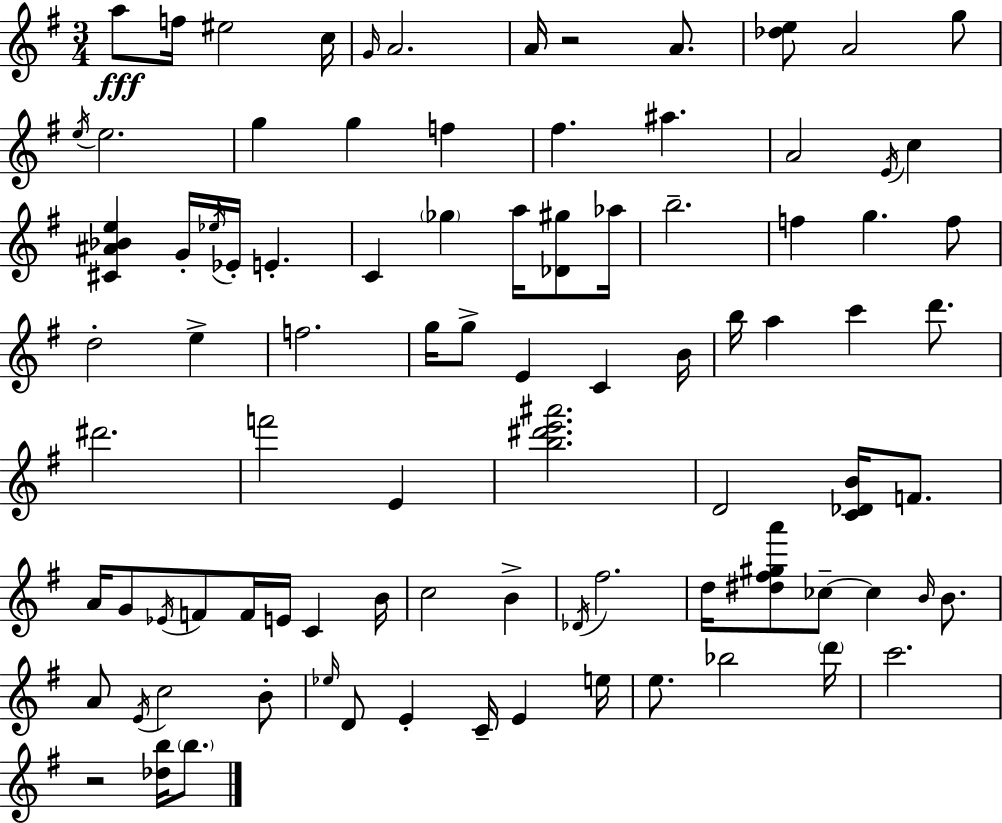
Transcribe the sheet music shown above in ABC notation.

X:1
T:
M:3/4
L:1/8
K:G
!fff!a =f/2 ^e4 c/2 | {G/2} A6 | A/2 z4 A3/2 | [_de] A4 g |
{/e/2} e6 | g2 g2 =f2 | f3 ^a3 | A4 {/E/2} c2 |
[^C^A_Be]2 .G/2 {/_e/2} ._E/2 .=E3 | C2 _g2 a/2 [_D^g] _a/2 | !tenuto!b6 | =f2 g3 =f |
.d4 !accent!e2 | =f6 | g/2 !accent!g E2 C2 B/2 | b/2 a2 c'2 d'3/2 |
^d'6 | =f'4 E2 | [b^d'e'^a']6 | D4 [C_DB]/2 =F3/2 |
A/2 G {/_E/2} =F =F/2 =E/2 C2 B/2 | c4 !accent!B2 | {/_D/2} f6 | d/2 [^df^ga'] !tenuto!_c- _c2 {B/2} B3/2 |
A {/E/2} c4 .B | {_e/2} D .=E2 !tenuto!C/2 =E2 =e/2 | e3/2 _b4 d'/2 | c'6 |
z4 [_db]/2 b3/2 |]